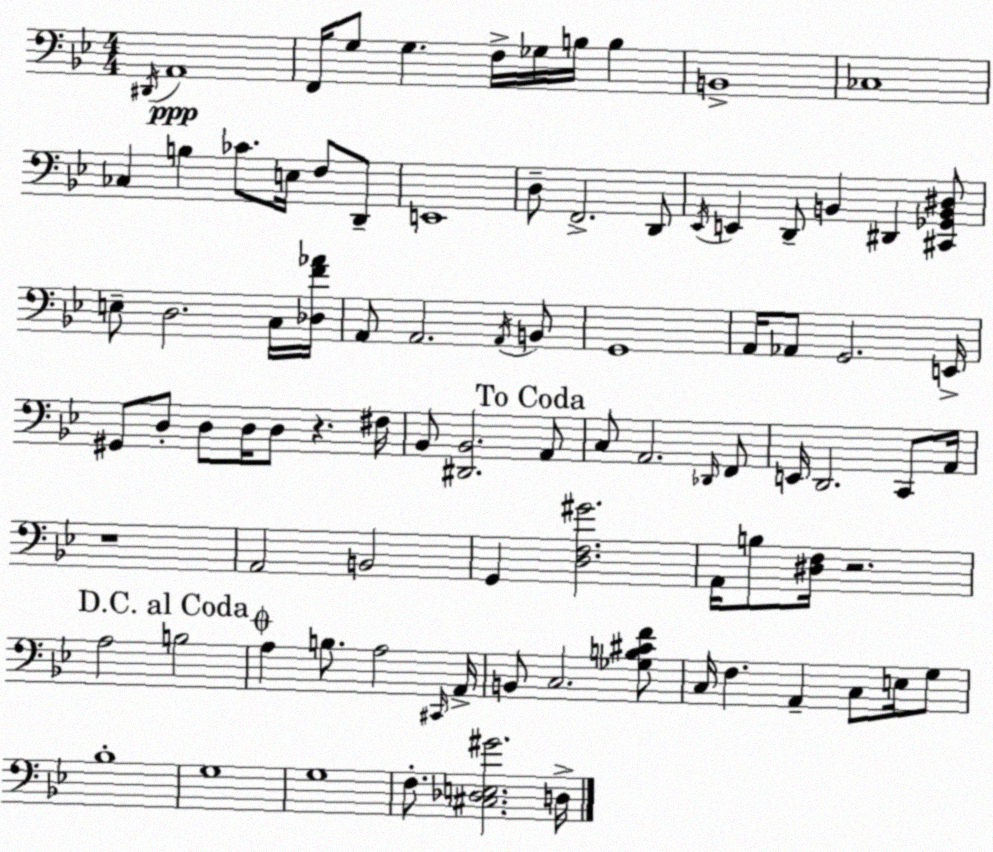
X:1
T:
M:4/4
L:1/8
K:Gm clef=bass
{/^D,,/2} !ppp!A,,8 | F,,/2 G, G,3 !accent!F,/2 _G,/2 =B,/2 =B,2 | !accent!=B,,8 | _C,8 |
_C,2 =B,2 _C3/2 =E,/2 F, !tenuto!D,, | =E,,8 | !tenuto!D, !accent!F,,6 D,, | {/E,,/2} =E,,2 !tenuto!D,, =B,,2 ^D,,2 [^C,,_G,,=B,,^D,] |
!tenuto!=E, D,6 C,/2 [_D,F_A]/2 | A,, A,,6 {/A,,/2} =B,, | G,,8 | A,,/2 _A,, G,,6 !accent!=E,,/2 |
^G,, .D, D, D,/2 D, z3 ^F,/2 | B,, [^D,,B,,]6 A,, "^To Coda"| C, A,,6 {_D,,/2} F,, | =E,,/2 D,,6 C,, A,,/2 |
z8 | A,,4 =B,,4 | G,,2 [D,F,^G]6 | A,,/2 =B, [^D,F,]/2 z6 |
A,4 =B,4 "^D.C. al Coda"| !coda!A,2 =B,3/2 A,4 {^C,,/2} !accent!A,,/2 | =B,, C,6 [_G,=B,^CF] | C,/2 F,3 !tenuto!A,,2 C, =E,/2 G, |
.B,8 | G,8 | G,8 | .F,3/2 [^C,_D,=E,^G]6 !accent!=D,/2 |]